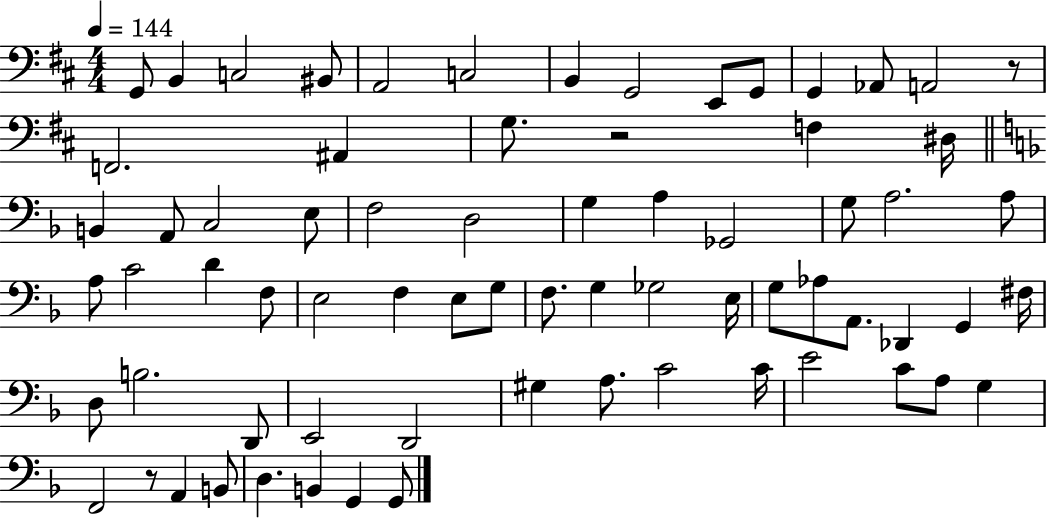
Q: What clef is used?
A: bass